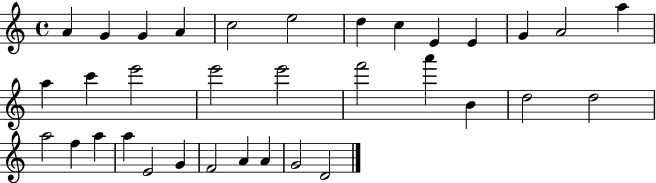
{
  \clef treble
  \time 4/4
  \defaultTimeSignature
  \key c \major
  a'4 g'4 g'4 a'4 | c''2 e''2 | d''4 c''4 e'4 e'4 | g'4 a'2 a''4 | \break a''4 c'''4 e'''2 | e'''2 e'''2 | f'''2 a'''4 b'4 | d''2 d''2 | \break a''2 f''4 a''4 | a''4 e'2 g'4 | f'2 a'4 a'4 | g'2 d'2 | \break \bar "|."
}